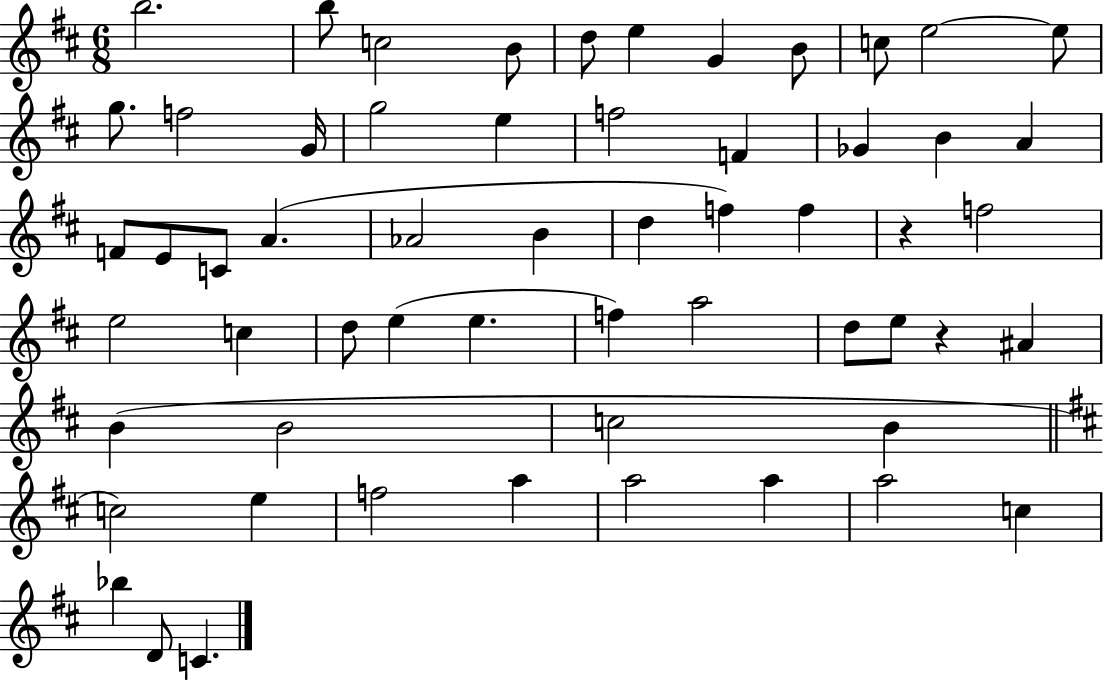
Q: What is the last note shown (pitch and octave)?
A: C4